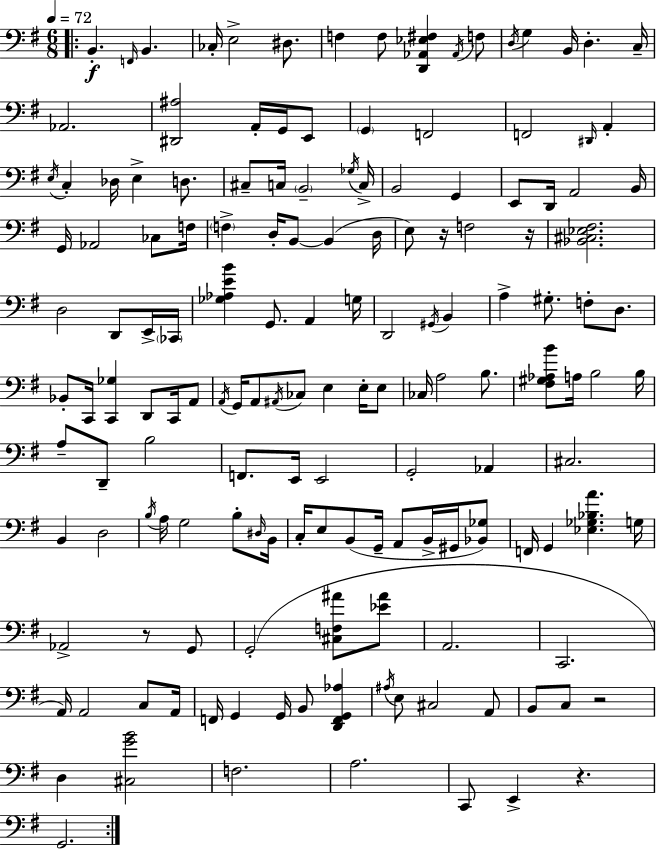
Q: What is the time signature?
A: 6/8